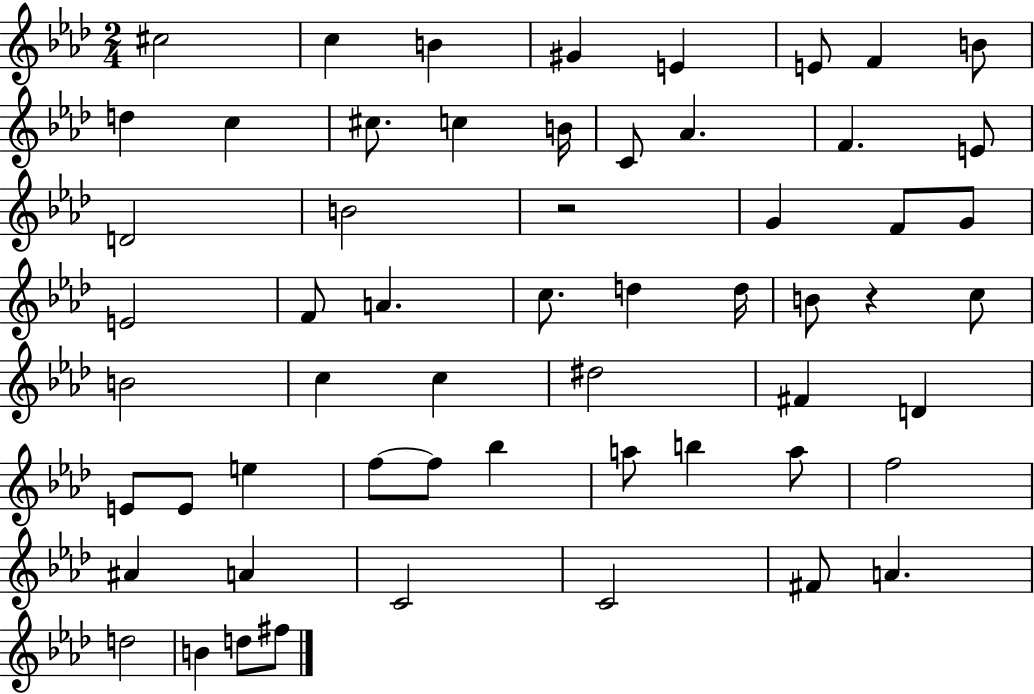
C#5/h C5/q B4/q G#4/q E4/q E4/e F4/q B4/e D5/q C5/q C#5/e. C5/q B4/s C4/e Ab4/q. F4/q. E4/e D4/h B4/h R/h G4/q F4/e G4/e E4/h F4/e A4/q. C5/e. D5/q D5/s B4/e R/q C5/e B4/h C5/q C5/q D#5/h F#4/q D4/q E4/e E4/e E5/q F5/e F5/e Bb5/q A5/e B5/q A5/e F5/h A#4/q A4/q C4/h C4/h F#4/e A4/q. D5/h B4/q D5/e F#5/e